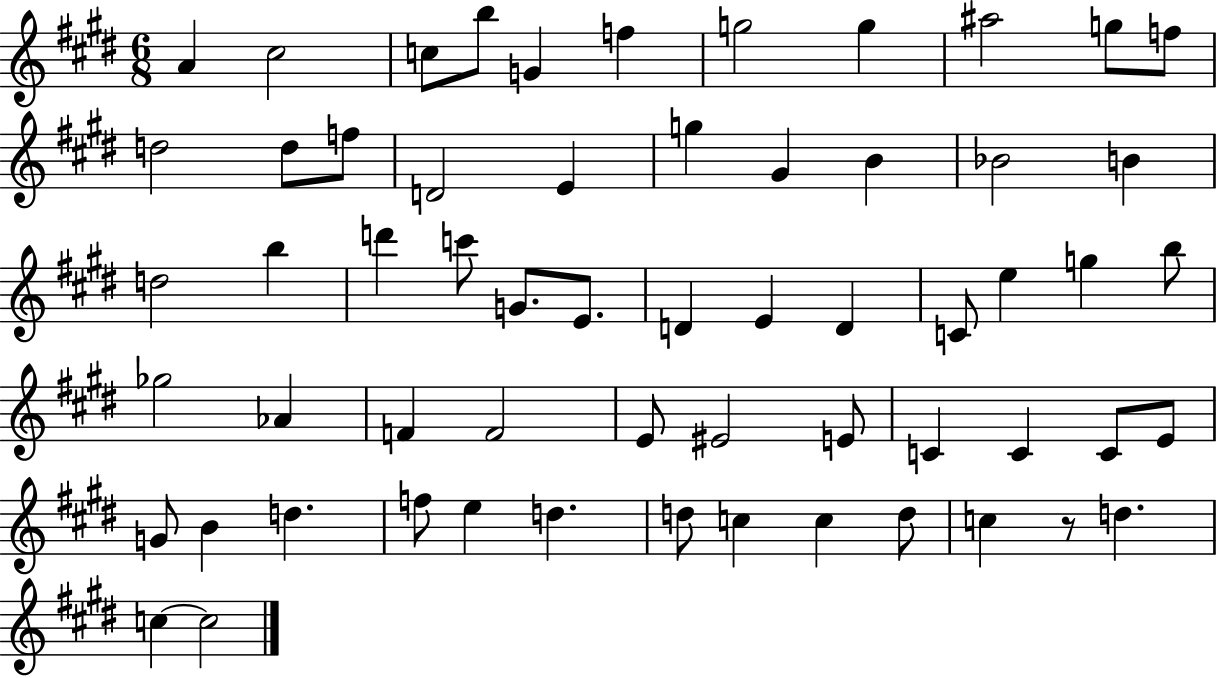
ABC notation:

X:1
T:
M:6/8
L:1/8
K:E
A2 c4 | =c b =G2 =f2 | =g4 =g2 | ^a4 =g =f |
=d4 =d =f | =D4 E2 | =g2 ^G2 B2 | _B4 =B2 |
=d4 b2 | =d'2 =c' =G3/2 E3/2 | =D2 E2 =D2 | =C e2 =g2 b |
_g4 _A2 | =F2 =F4 | E ^E4 =E | =C2 =C2 =C E |
=G B2 =d3 | =f e2 =d3 | =d =c2 =c2 =d | =c2 z =d3 |
=c2- =c4 |]